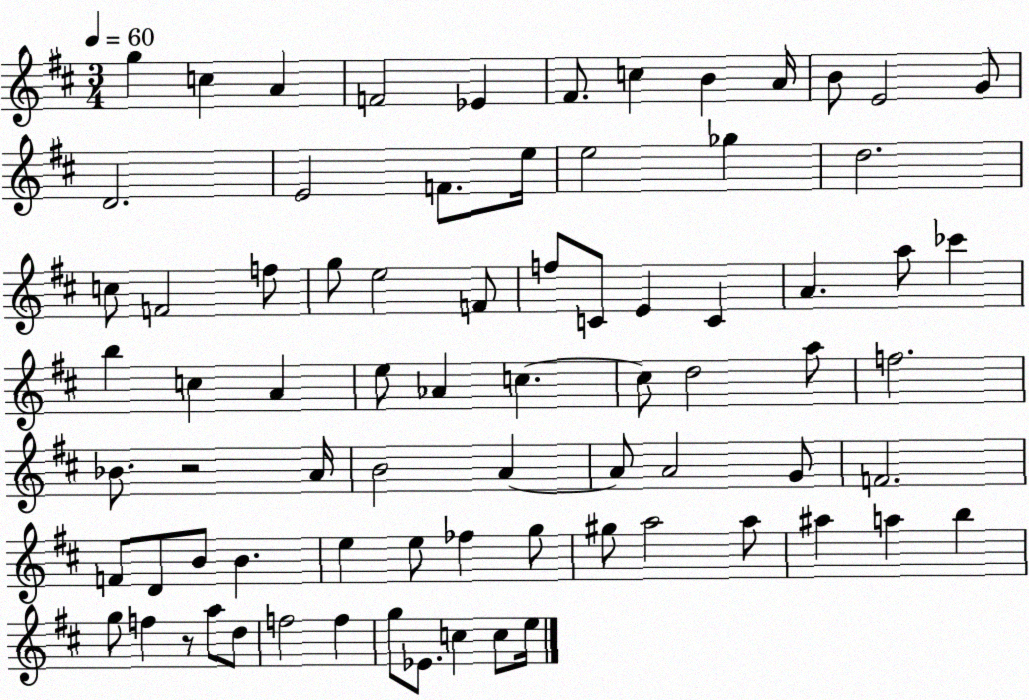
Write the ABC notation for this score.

X:1
T:
M:3/4
L:1/8
Q:1/4=60
K:D
g2 =c2 A2 | =F4 _E2 | F3/2 =c2 B2 A/2 | B E4 G |
D6 | E4 =F3/2 e/2 | e4 _g2 | d6 |
=c =F4 =f | g e4 =F | =f =C E2 =C2 | A3 a _c'2 |
b2 =c2 A2 | e _A2 =c3- | =c d4 a | =f6 |
_B3/2 z4 A/2 | B4 A2- | A A4 G | =F6 |
=F D B B3 | e2 e _f2 g | ^g a4 a | ^a2 =a2 b2 |
g =f2 z a d | =f4 =f2 | g _E3/2 =c2 =c =e/2 |]